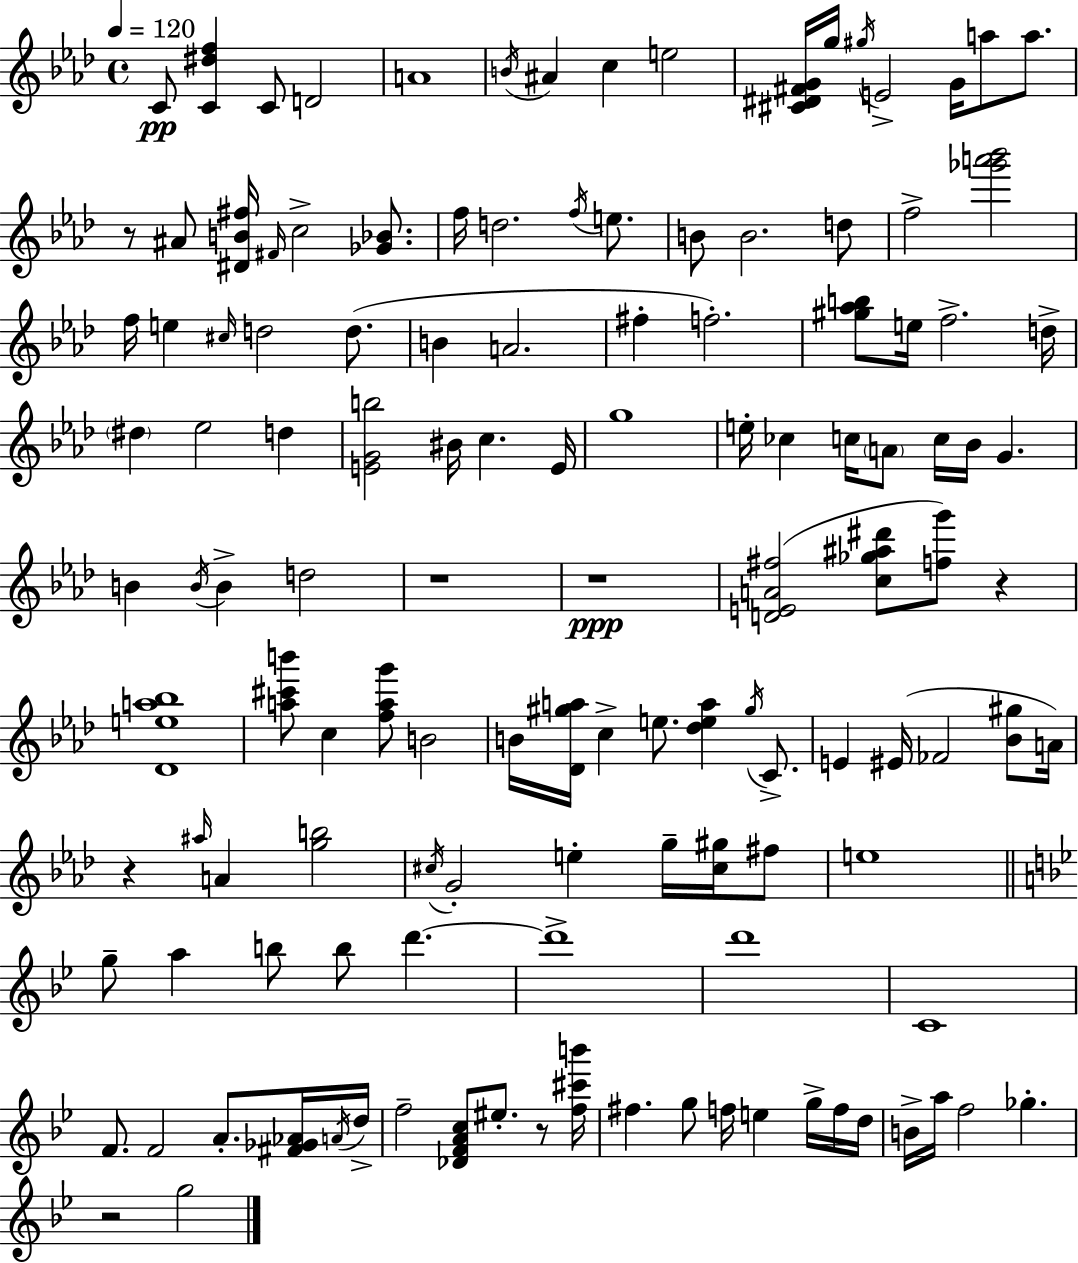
C4/e [C4,D#5,F5]/q C4/e D4/h A4/w {B4/s} A#4/q C5/q E5/h [C#4,D#4,F#4,G4]/s G5/s {G#5/s} E4/h G4/s A5/e A5/e. R/e A#4/e [D#4,B4,F#5]/s {F#4/s} C5/h [Gb4,Bb4]/e. F5/s D5/h. {F5/s} E5/e. B4/e B4/h. D5/e F5/h [Gb6,A6,Bb6]/h F5/s E5/q {C#5/s} D5/h D5/e. B4/q A4/h. F#5/q F5/h. [G#5,Ab5,B5]/e E5/s F5/h. D5/s D#5/q Eb5/h D5/q [E4,G4,B5]/h B#4/s C5/q. E4/s G5/w E5/s Cb5/q C5/s A4/e C5/s Bb4/s G4/q. B4/q {B4/s} B4/q D5/h R/w R/w [D4,E4,A4,F#5]/h [C5,Gb5,A#5,D#6]/e [F5,G6]/e R/q [Db4,E5,A5,Bb5]/w [A5,C#6,B6]/e C5/q [F5,A5,G6]/e B4/h B4/s [Db4,G#5,A5]/s C5/q E5/e. [Db5,E5,A5]/q {G#5/s} C4/e. E4/q E#4/s Fb4/h [Bb4,G#5]/e A4/s R/q {A#5/s} A4/q [G5,B5]/h {C#5/s} G4/h E5/q G5/s [C#5,G#5]/s F#5/e E5/w G5/e A5/q B5/e B5/e D6/q. D6/w D6/w C4/w F4/e. F4/h A4/e. [F#4,Gb4,Ab4]/s {A4/s} D5/s F5/h [Db4,F4,A4,C5]/e E#5/e. R/e [F5,C#6,B6]/s F#5/q. G5/e F5/s E5/q G5/s F5/s D5/s B4/s A5/s F5/h Gb5/q. R/h G5/h